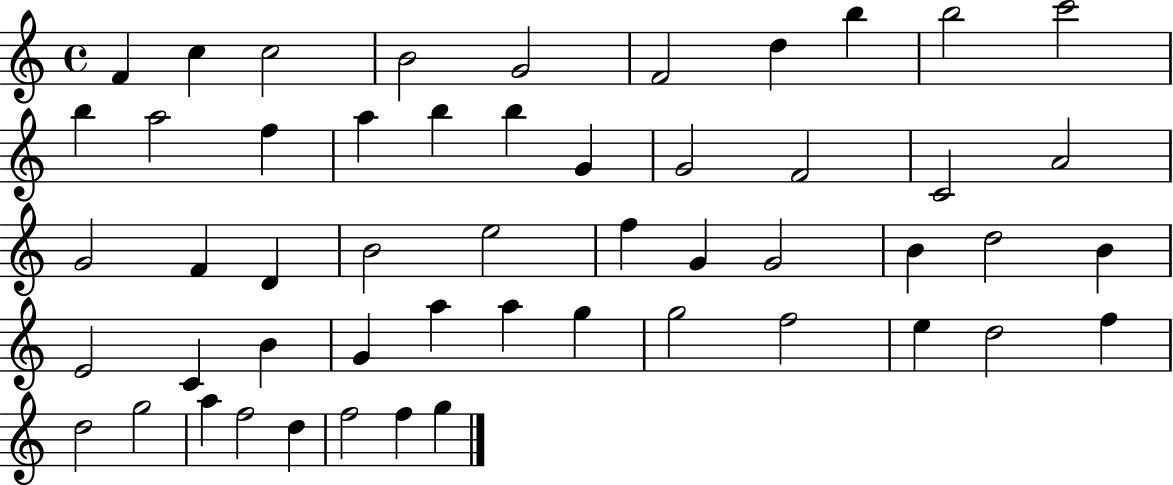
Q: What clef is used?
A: treble